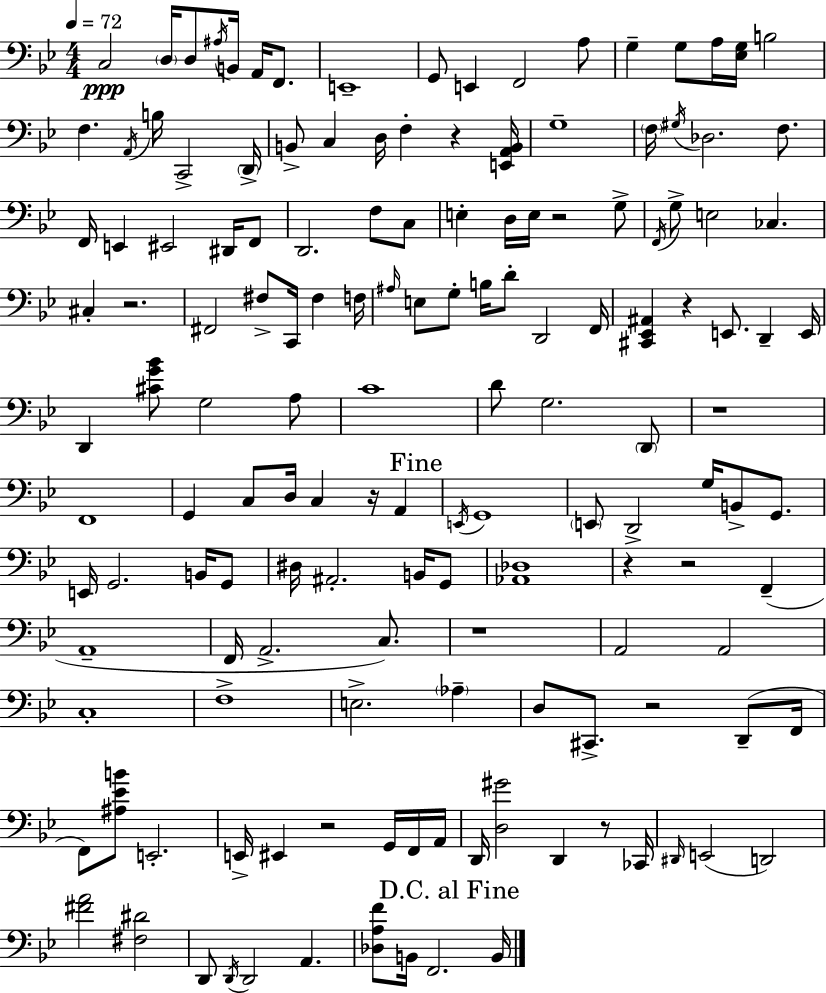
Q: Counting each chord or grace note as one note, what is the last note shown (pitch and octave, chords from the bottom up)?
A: B2